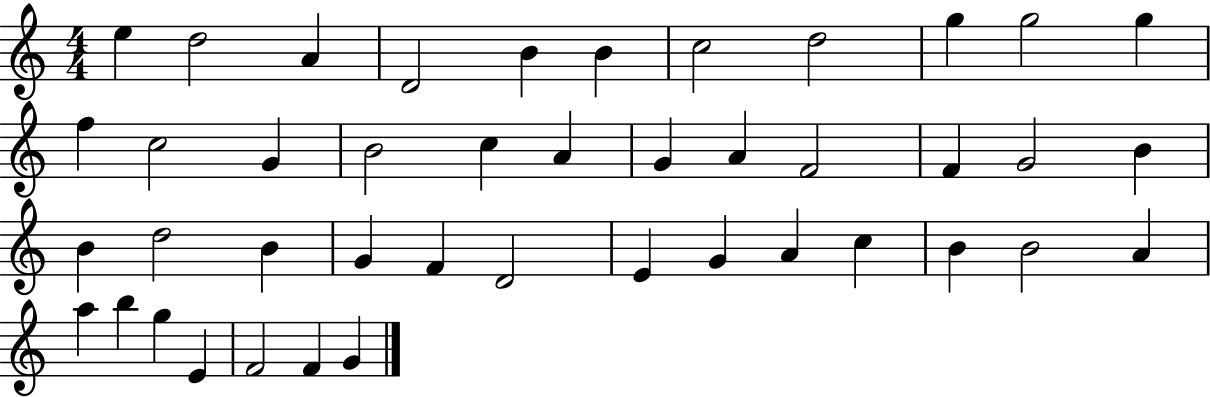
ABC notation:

X:1
T:
M:4/4
L:1/8
K:C
e2 d4 A2 | D4 B2 B2 | c4 d4 | g2 g4 g2 |
f2 c4 G2 | B4 c2 A2 | G2 A2 F4 | F2 G4 B2 |
B2 d4 B2 | G2 F2 D4 | E2 G2 A2 c2 | B2 B4 A2 |
a2 b2 g2 E2 | F4 F2 G2 |]